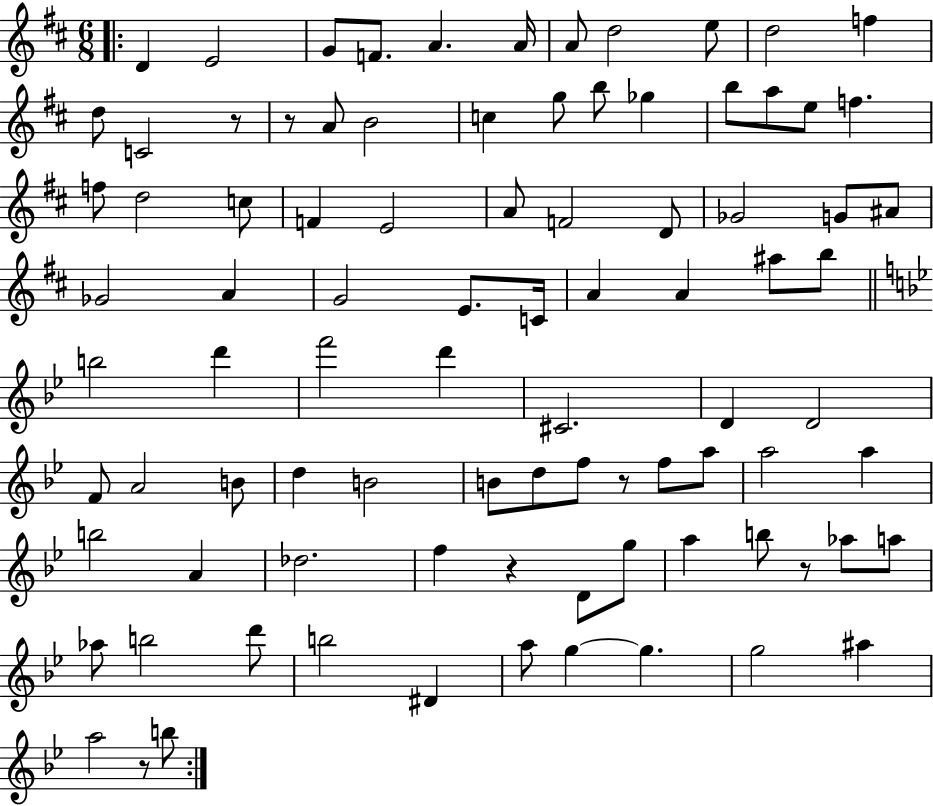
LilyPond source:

{
  \clef treble
  \numericTimeSignature
  \time 6/8
  \key d \major
  \repeat volta 2 { \bar ".|:" d'4 e'2 | g'8 f'8. a'4. a'16 | a'8 d''2 e''8 | d''2 f''4 | \break d''8 c'2 r8 | r8 a'8 b'2 | c''4 g''8 b''8 ges''4 | b''8 a''8 e''8 f''4. | \break f''8 d''2 c''8 | f'4 e'2 | a'8 f'2 d'8 | ges'2 g'8 ais'8 | \break ges'2 a'4 | g'2 e'8. c'16 | a'4 a'4 ais''8 b''8 | \bar "||" \break \key bes \major b''2 d'''4 | f'''2 d'''4 | cis'2. | d'4 d'2 | \break f'8 a'2 b'8 | d''4 b'2 | b'8 d''8 f''8 r8 f''8 a''8 | a''2 a''4 | \break b''2 a'4 | des''2. | f''4 r4 d'8 g''8 | a''4 b''8 r8 aes''8 a''8 | \break aes''8 b''2 d'''8 | b''2 dis'4 | a''8 g''4~ g''4. | g''2 ais''4 | \break a''2 r8 b''8 | }
}